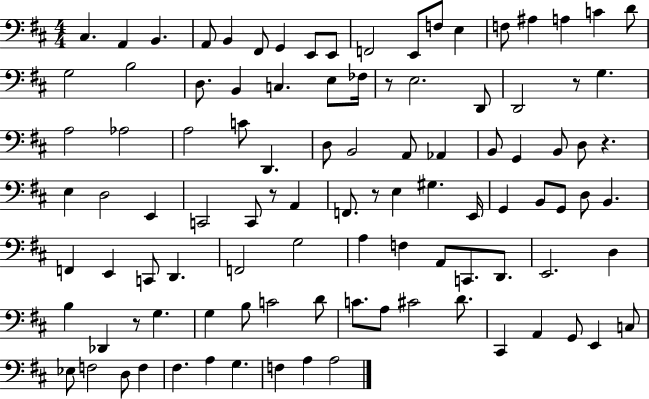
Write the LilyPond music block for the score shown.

{
  \clef bass
  \numericTimeSignature
  \time 4/4
  \key d \major
  cis4. a,4 b,4. | a,8 b,4 fis,8 g,4 e,8 e,8 | f,2 e,8 f8 e4 | f8 ais4 a4 c'4 d'8 | \break g2 b2 | d8. b,4 c4. e8 fes16 | r8 e2. d,8 | d,2 r8 g4. | \break a2 aes2 | a2 c'8 d,4. | d8 b,2 a,8 aes,4 | b,8 g,4 b,8 d8 r4. | \break e4 d2 e,4 | c,2 c,8 r8 a,4 | f,8. r8 e4 gis4. e,16 | g,4 b,8 g,8 d8 b,4. | \break f,4 e,4 c,8 d,4. | f,2 g2 | a4 f4 a,8 c,8. d,8. | e,2. d4 | \break b4 des,4 r8 g4. | g4 b8 c'2 d'8 | c'8. a8 cis'2 d'8. | cis,4 a,4 g,8 e,4 c8 | \break ees8 f2 d8 f4 | fis4. a4 g4. | f4 a4 a2 | \bar "|."
}